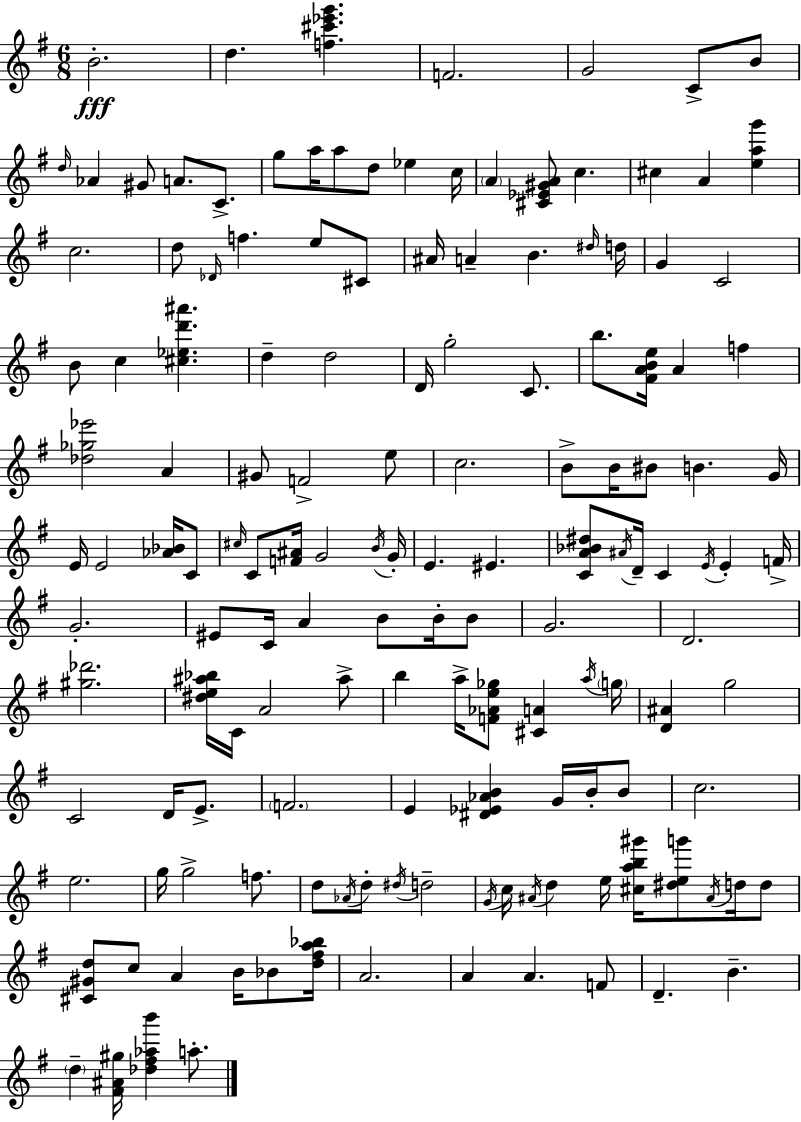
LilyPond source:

{
  \clef treble
  \numericTimeSignature
  \time 6/8
  \key g \major
  b'2.-.\fff | d''4. <f'' cis''' ees''' g'''>4. | f'2. | g'2 c'8-> b'8 | \break \grace { d''16 } aes'4 gis'8 a'8. c'8.-> | g''8 a''16 a''8 d''8 ees''4 c''16 | \parenthesize a'4 <cis' ees' gis' a'>8 c''4. | cis''4 a'4 <e'' a'' g'''>4 | \break c''2. | d''8 \grace { des'16 } f''4. e''8 cis'8 | ais'16 a'4-- b'4. \grace { dis''16 } d''16 | g'4 c'2 | \break b'8 c''4 <cis'' ees'' d''' ais'''>4. | d''4-- d''2 | d'16 g''2-. c'8. | b''8. <fis' a' b' e''>16 a'4 f''4 | \break <des'' ges'' ees'''>2 a'4 | gis'8 f'2-> e''8 | c''2. | b'8-> b'16 bis'8 b'4. g'16 | \break e'16 e'2 <aes' bes'>16 c'8 | \grace { cis''16 } c'8 <f' ais'>16 g'2 \acciaccatura { b'16 } g'16-. | e'4. eis'4. | <c' a' bes' dis''>8 \acciaccatura { ais'16 } d'16-- c'4 \acciaccatura { e'16 } e'4-. f'16-> | \break g'2.-. | eis'8 c'16 a'4 b'8 b'16-. b'8 | g'2. | d'2. | \break <gis'' des'''>2. | <dis'' e'' ais'' bes''>16 c'16 a'2 ais''8-> | b''4 a''16-> <f' aes' e'' ges''>8 <cis' a'>4 \acciaccatura { a''16 } \parenthesize g''16 | <d' ais'>4 g''2 | \break c'2 d'16 e'8.-> | \parenthesize f'2. | e'4 <dis' ees' aes' b'>4 g'16 b'16-. b'8 | c''2. | \break e''2. | g''16 g''2-> f''8. | d''8 \acciaccatura { aes'16 } d''8-. \acciaccatura { dis''16 } d''2-- | \acciaccatura { g'16 } c''16 \acciaccatura { ais'16 } d''4 e''16 <cis'' a'' b'' gis'''>16 <dis'' e'' g'''>8 \acciaccatura { ais'16 } d''16 d''8 | \break <cis' gis' d''>8 c''8 a'4 b'16 bes'8 <d'' fis'' a'' bes''>16 | a'2. | a'4 a'4. f'8 | d'4.-- b'4.-- | \break \parenthesize d''4-- <fis' ais' gis''>16 <des'' fis'' aes'' b'''>4 a''8.-. | \bar "|."
}